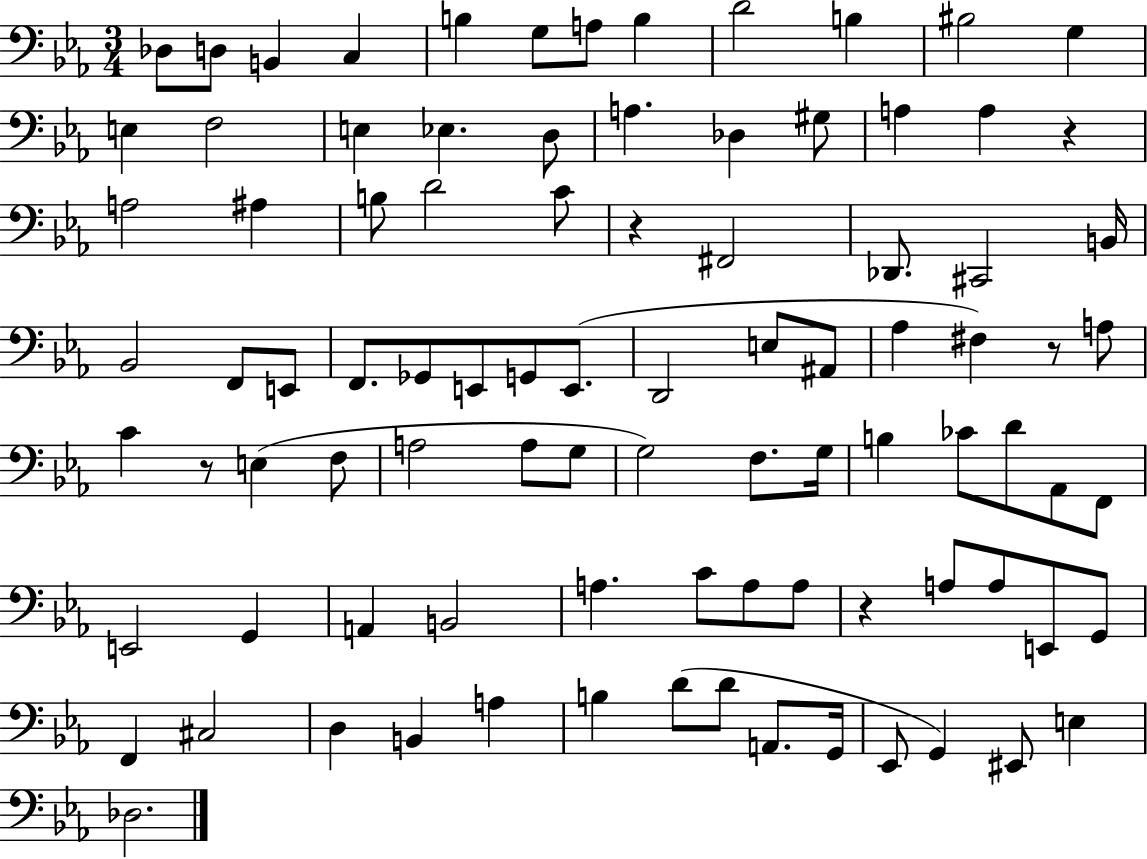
{
  \clef bass
  \numericTimeSignature
  \time 3/4
  \key ees \major
  des8 d8 b,4 c4 | b4 g8 a8 b4 | d'2 b4 | bis2 g4 | \break e4 f2 | e4 ees4. d8 | a4. des4 gis8 | a4 a4 r4 | \break a2 ais4 | b8 d'2 c'8 | r4 fis,2 | des,8. cis,2 b,16 | \break bes,2 f,8 e,8 | f,8. ges,8 e,8 g,8 e,8.( | d,2 e8 ais,8 | aes4 fis4) r8 a8 | \break c'4 r8 e4( f8 | a2 a8 g8 | g2) f8. g16 | b4 ces'8 d'8 aes,8 f,8 | \break e,2 g,4 | a,4 b,2 | a4. c'8 a8 a8 | r4 a8 a8 e,8 g,8 | \break f,4 cis2 | d4 b,4 a4 | b4 d'8( d'8 a,8. g,16 | ees,8 g,4) eis,8 e4 | \break des2. | \bar "|."
}